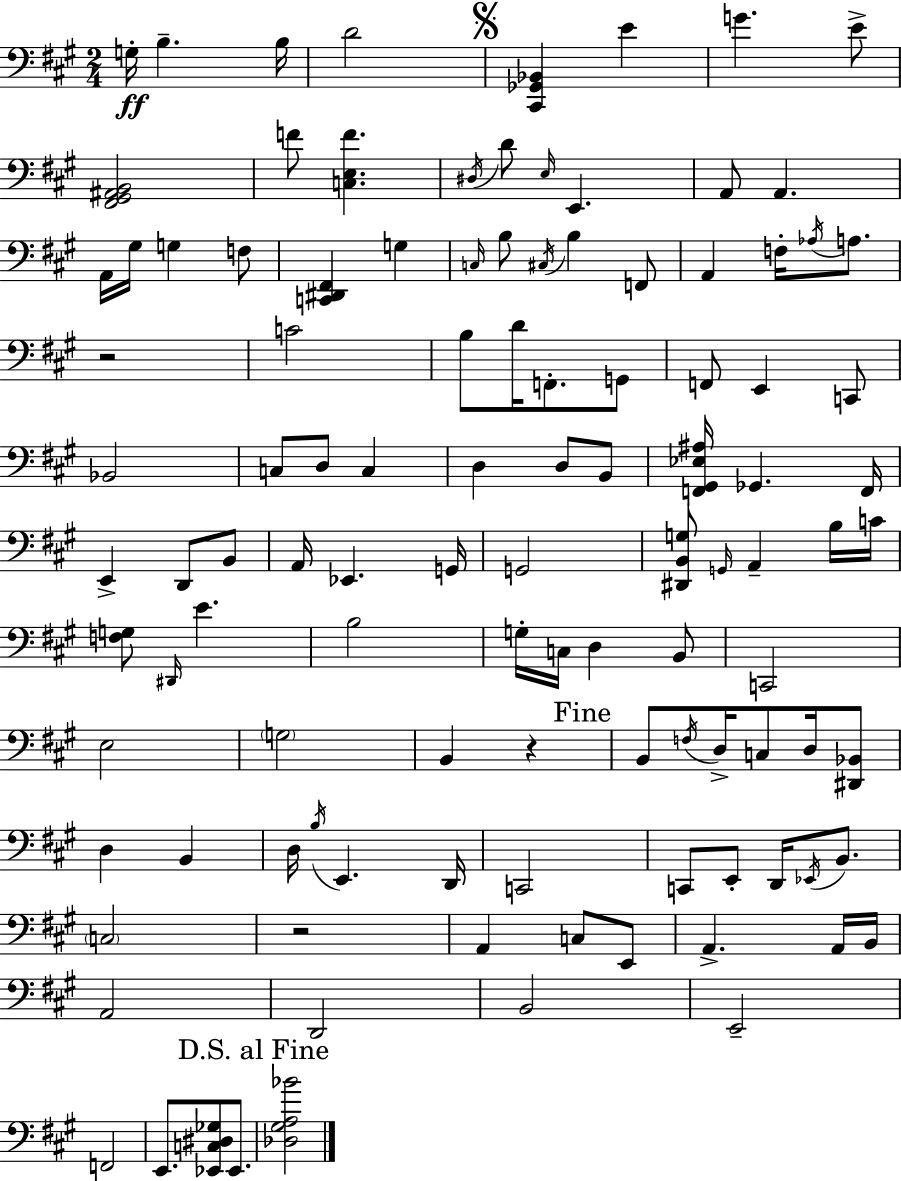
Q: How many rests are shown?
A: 3